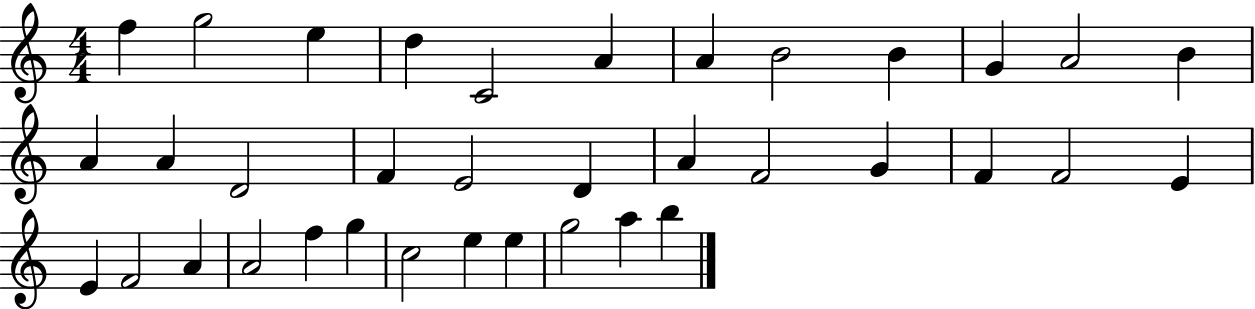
{
  \clef treble
  \numericTimeSignature
  \time 4/4
  \key c \major
  f''4 g''2 e''4 | d''4 c'2 a'4 | a'4 b'2 b'4 | g'4 a'2 b'4 | \break a'4 a'4 d'2 | f'4 e'2 d'4 | a'4 f'2 g'4 | f'4 f'2 e'4 | \break e'4 f'2 a'4 | a'2 f''4 g''4 | c''2 e''4 e''4 | g''2 a''4 b''4 | \break \bar "|."
}